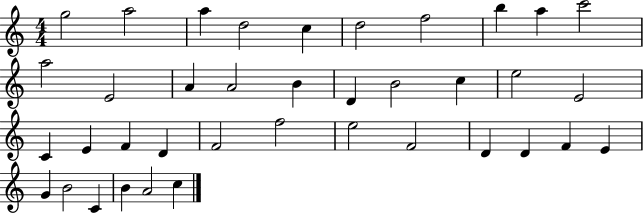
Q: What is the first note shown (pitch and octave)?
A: G5